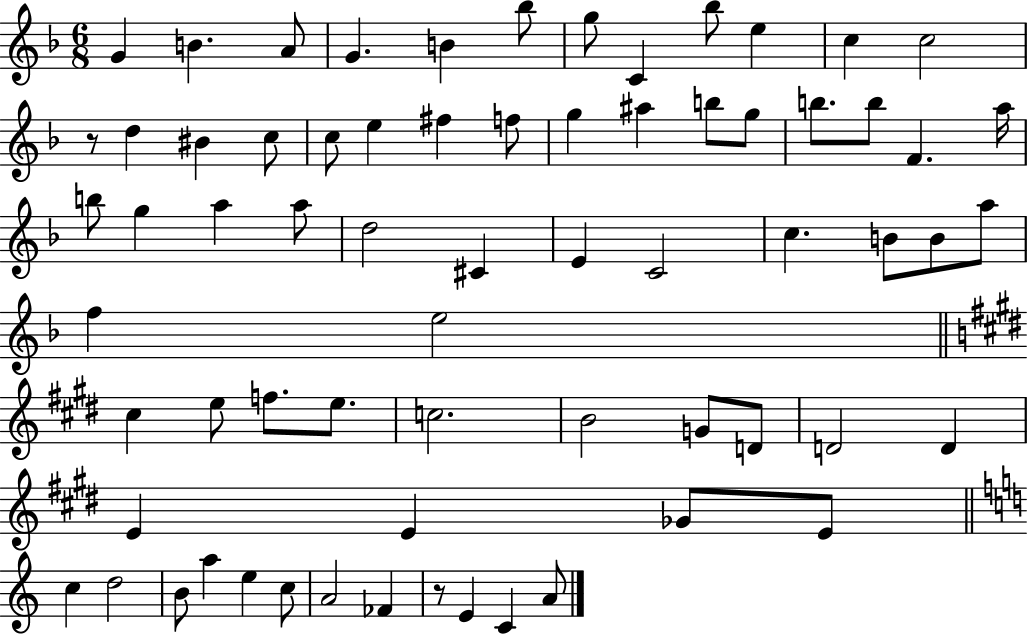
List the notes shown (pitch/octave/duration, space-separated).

G4/q B4/q. A4/e G4/q. B4/q Bb5/e G5/e C4/q Bb5/e E5/q C5/q C5/h R/e D5/q B#4/q C5/e C5/e E5/q F#5/q F5/e G5/q A#5/q B5/e G5/e B5/e. B5/e F4/q. A5/s B5/e G5/q A5/q A5/e D5/h C#4/q E4/q C4/h C5/q. B4/e B4/e A5/e F5/q E5/h C#5/q E5/e F5/e. E5/e. C5/h. B4/h G4/e D4/e D4/h D4/q E4/q E4/q Gb4/e E4/e C5/q D5/h B4/e A5/q E5/q C5/e A4/h Fb4/q R/e E4/q C4/q A4/e